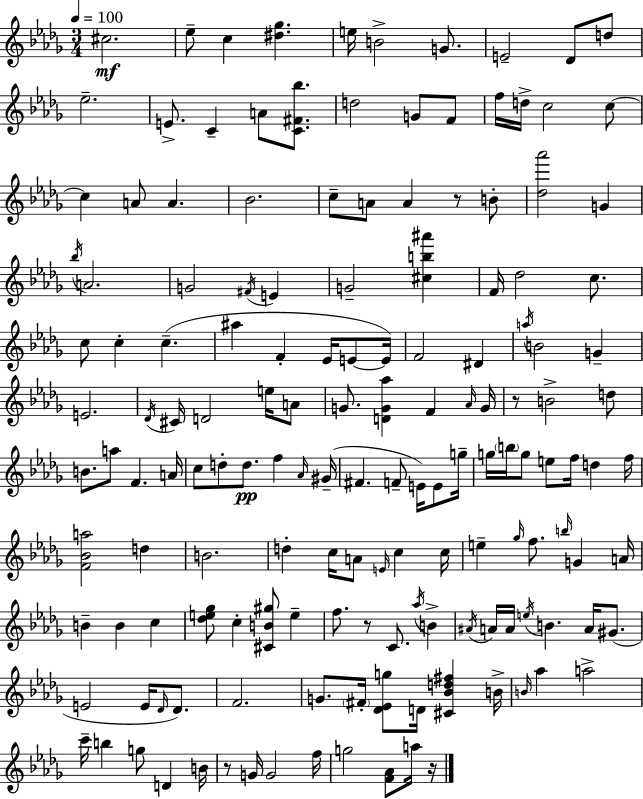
{
  \clef treble
  \numericTimeSignature
  \time 3/4
  \key bes \minor
  \tempo 4 = 100
  cis''2.\mf | ees''8-- c''4 <dis'' ges''>4. | e''16 b'2-> g'8. | e'2-- des'8 d''8 | \break ees''2.-- | e'8.-> c'4-- a'8 <c' fis' bes''>8. | d''2 g'8 f'8 | f''16 d''16-> c''2 c''8~ | \break c''4 a'8 a'4. | bes'2. | c''8-- a'8 a'4 r8 b'8-. | <des'' aes'''>2 g'4 | \break \acciaccatura { bes''16 } a'2. | g'2 \acciaccatura { fis'16 } e'4 | g'2-- <cis'' b'' ais'''>4 | f'16 des''2 c''8. | \break c''8 c''4-. c''4.--( | ais''4 f'4-. ees'16 e'8~ e'16) | f'2 dis'4 | \acciaccatura { a''16 } b'2 g'4-- | \break e'2. | \acciaccatura { des'16 } cis'16 d'2 e''16 a'8 | g'8. <d' g' aes''>4 f'4 \grace { aes'16 } g'16 | r8 b'2-> d''8 | \break b'8. a''8 f'4. a'16 | c''8 d''8-. d''8.\pp f''4 \grace { aes'16 }( gis'16-- | fis'4. f'8-- e'16) e'8 g''16-- | g''16 \parenthesize b''16 g''8 e''8 f''16 d''4 f''16 | \break <f' bes' a''>2 d''4 | b'2. | d''4-. c''16 a'8 \grace { e'16 } c''4 c''16 | e''4-- \grace { ges''16 } f''8. \grace { b''16 } g'4 a'16 | \break b'4-- b'4 c''4 | <des'' e'' ges''>8 c''4-. <cis' b' gis''>8 e''4-- | f''8. r8 c'8. \acciaccatura { aes''16 } b'4-> | \acciaccatura { ais'16 } a'16 a'16 \acciaccatura { e''16 } b'4. a'16 gis'8.( | \break e'2 e'16 \grace { des'16 } des'8.) | f'2. | g'8. \parenthesize fis'16-. <des' ees' g''>8 d'16 <cis' bes' d'' fis''>4 b'16-> | \grace { b'16 } aes''4 a''2-> | \break c'''16-- b''4 g''8 d'4 b'16 | r8 g'16 g'2 f''16 | g''2 <f' aes'>8 a''16 r16 | \bar "|."
}